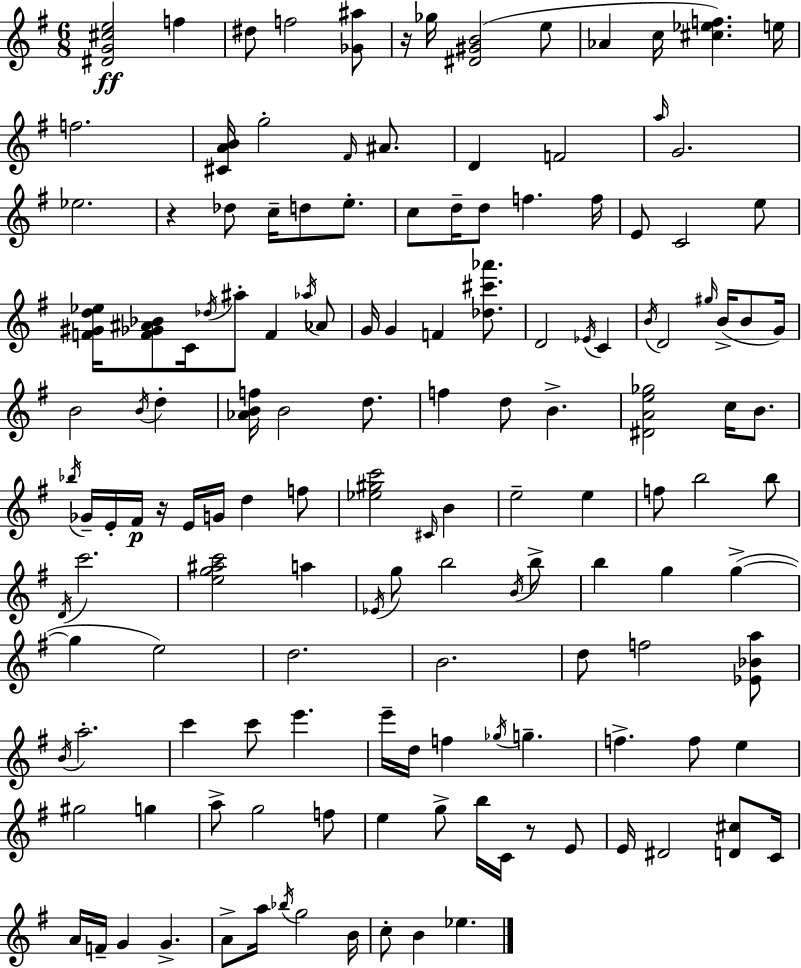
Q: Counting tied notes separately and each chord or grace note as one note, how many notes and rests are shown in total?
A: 145